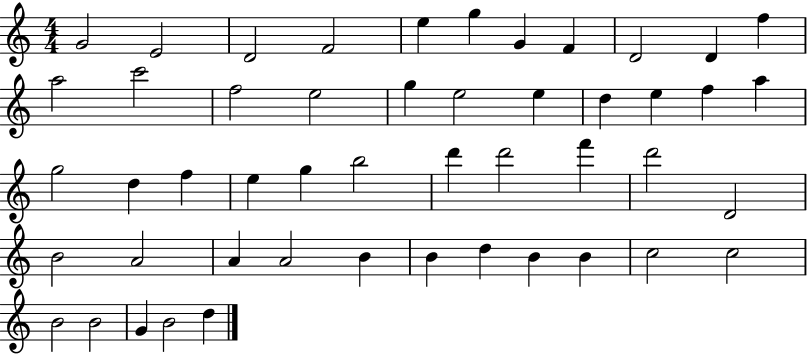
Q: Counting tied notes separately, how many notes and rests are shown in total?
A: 49